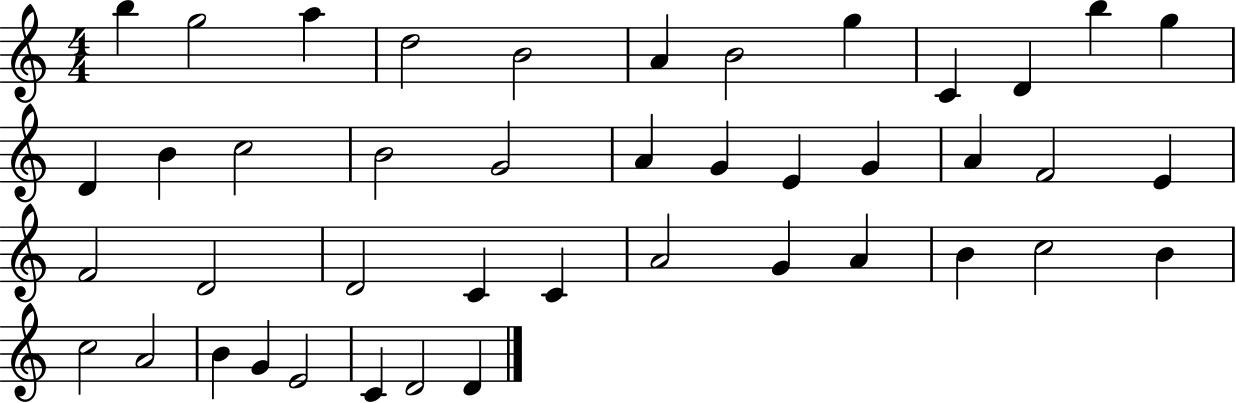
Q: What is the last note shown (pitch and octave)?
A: D4